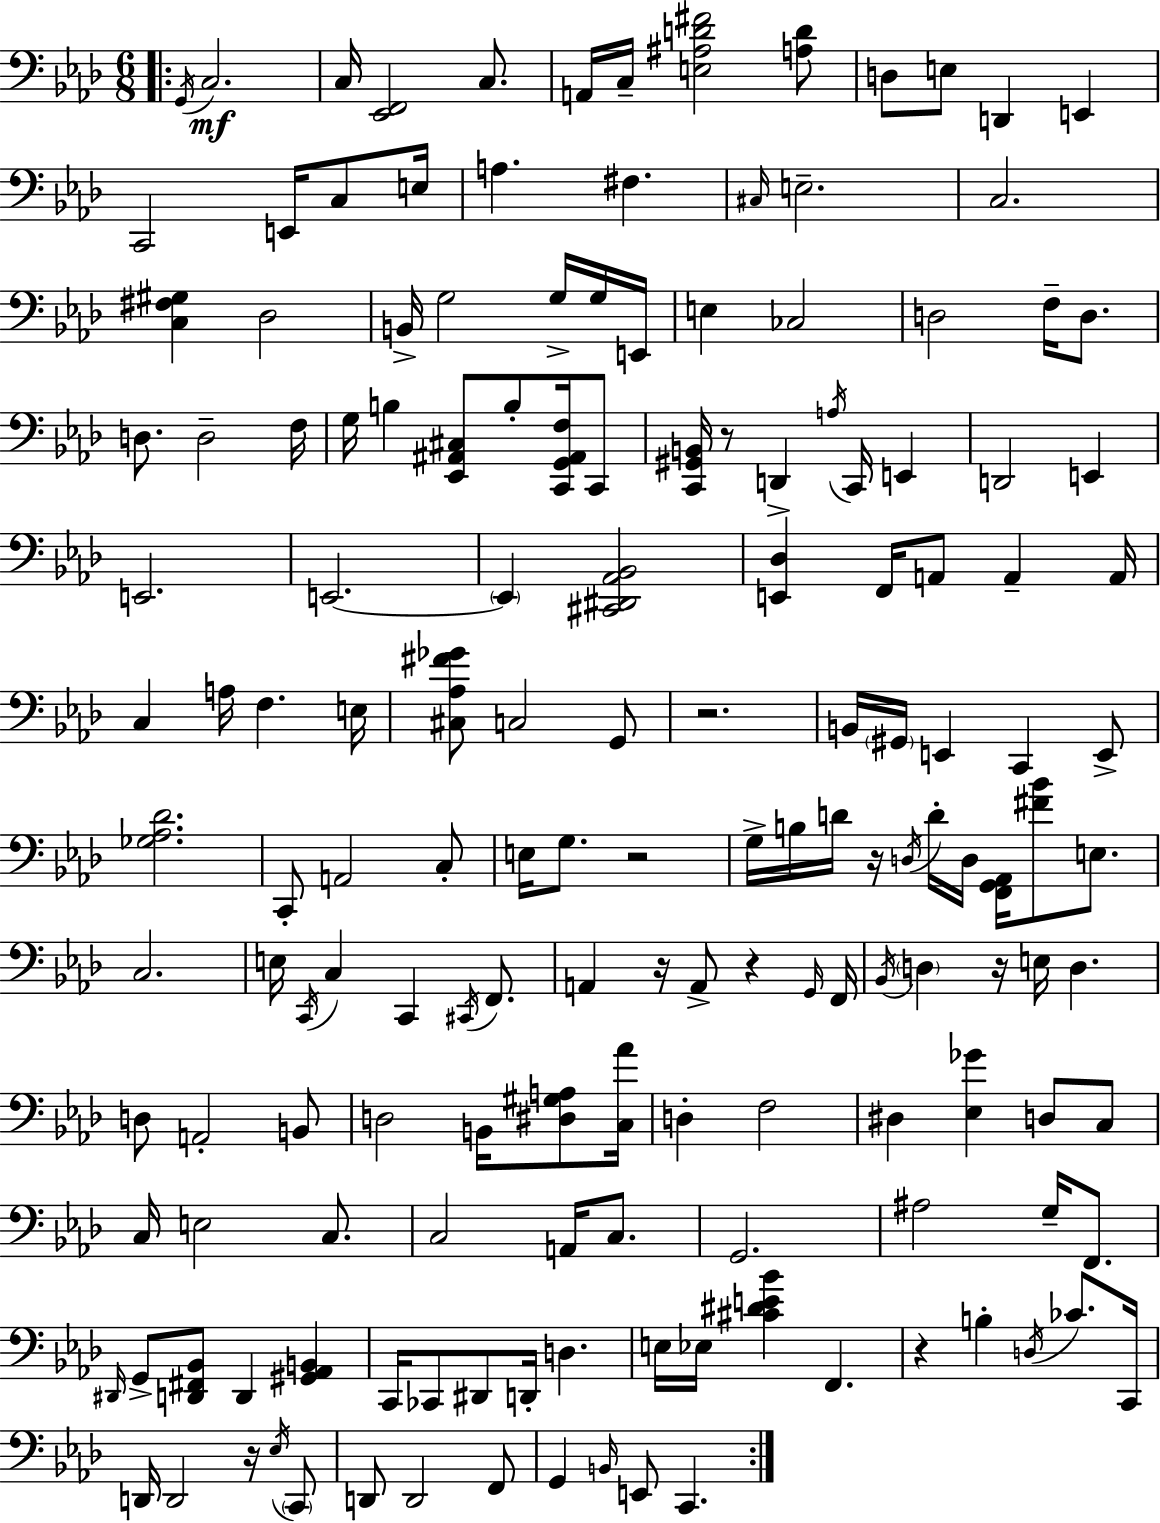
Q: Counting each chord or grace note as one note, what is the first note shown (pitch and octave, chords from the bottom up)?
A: G2